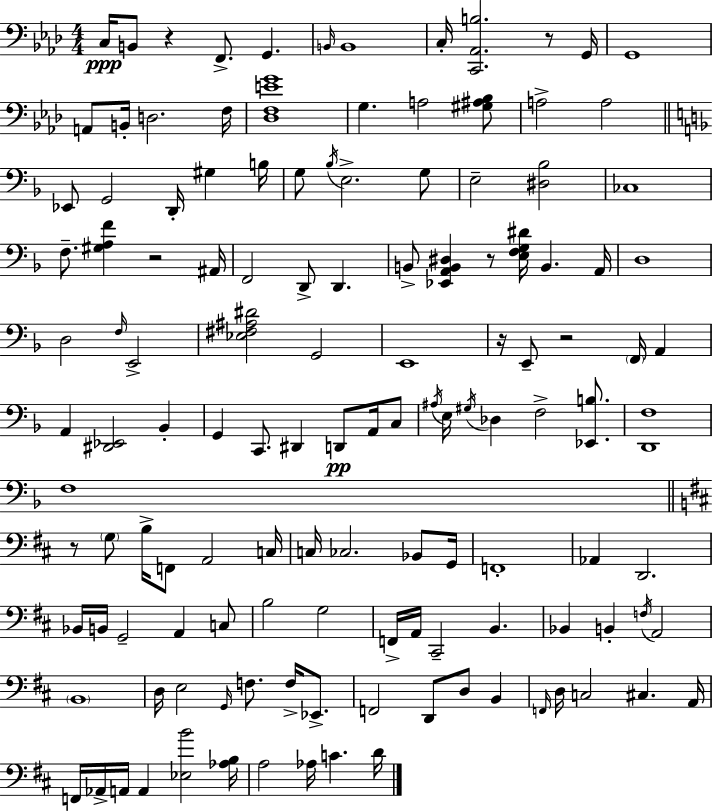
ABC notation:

X:1
T:
M:4/4
L:1/8
K:Ab clef=bass
!ppp!C,/2 =B,, z2 !accent!F,,3/2 G,,3 | {=B,,/2} =B,,8 | .C,/2 [C,,A,,=B,]6 z G,,/2 | G,,8 |
=A,, .=B,,/2 =D,6 F,/2 | [D,F,=EG]8 | G,3 =A,4 [^G,^A,B,] | !accent!=A,4 =A,4 ||
K:Dm clef=bass
_E,, G,,4 .D,,/2 ^G,2 =B,/2 | G, {/B,/2} !accent!E,6 G, | !tenuto!E,4 [^D,B,]4 | _C,8 |
!tenuto!F,3/2 [^G,A,F]2 z4 ^A,,/2 | F,,4 !accent!D,, D,,3 | !accent!=B,, [_E,,A,,=B,,^D,]2 z [=E,F,G,^D]/2 =B,,3 A,,/2 | D,8 |
D,4 {F,/2} !accent!E,,4 | [_E,^F,^A,^D]4 G,,4 | E,,8 | z/2 !tenuto!E,, z4 F,,/2 A,,2 |
A,,2 [^D,,_E,,]4 .B,,2 | G,,2 C,,3/2 ^D,,2 !pp!=D,, A,,/2 C, | {/^A,/2} E,/2 {/^G,/2} _D,2 !accent!F,4 [_E,,=B,]3/2 | [D,,F,]8 |
F,8 ||
K:Bm clef=bass
z G, !accent!B,/2 =F,, A,,4 =C,/2 | =C,/2 _C,6 _B,, G,,/2 | .=F,,8 | _A,,2 D,,6 |
_B,,/2 =B,,/2 !tenuto!G,,4 A,,2 =C, | B,4 G,4 | !accent!=F,,/2 A,,/2 !tenuto!C,,4 B,,3 | _B,,2 .=B,,2 {/=F,/2} A,,4 |
B,,8 | D,/2 E,4 {G,,/2} =F,3/2 !accent!=F,/2 !accent!_E,,3/2 | =F,,4 D,, D, B,,2 | {=F,,/2} D,/2 =C,4 ^C,3 A,,/2 |
=F,,/2 !accent!_A,,/2 =A,,/2 =A,,2 [_E,B]4 [_A,B,]/2 | A,4 _A,/2 =C3 D/2 |]